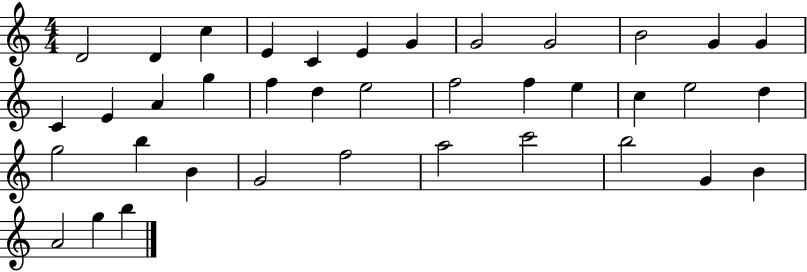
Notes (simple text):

D4/h D4/q C5/q E4/q C4/q E4/q G4/q G4/h G4/h B4/h G4/q G4/q C4/q E4/q A4/q G5/q F5/q D5/q E5/h F5/h F5/q E5/q C5/q E5/h D5/q G5/h B5/q B4/q G4/h F5/h A5/h C6/h B5/h G4/q B4/q A4/h G5/q B5/q